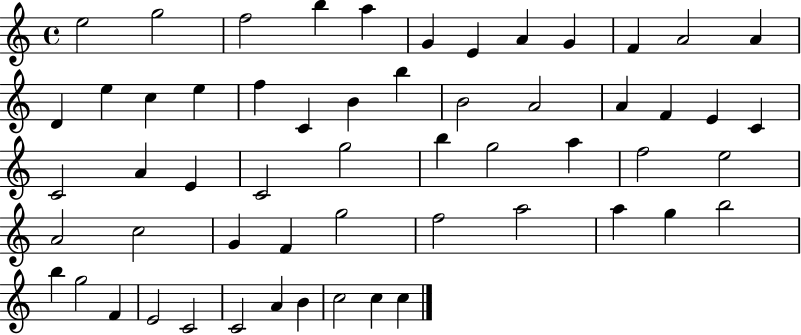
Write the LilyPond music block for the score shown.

{
  \clef treble
  \time 4/4
  \defaultTimeSignature
  \key c \major
  e''2 g''2 | f''2 b''4 a''4 | g'4 e'4 a'4 g'4 | f'4 a'2 a'4 | \break d'4 e''4 c''4 e''4 | f''4 c'4 b'4 b''4 | b'2 a'2 | a'4 f'4 e'4 c'4 | \break c'2 a'4 e'4 | c'2 g''2 | b''4 g''2 a''4 | f''2 e''2 | \break a'2 c''2 | g'4 f'4 g''2 | f''2 a''2 | a''4 g''4 b''2 | \break b''4 g''2 f'4 | e'2 c'2 | c'2 a'4 b'4 | c''2 c''4 c''4 | \break \bar "|."
}